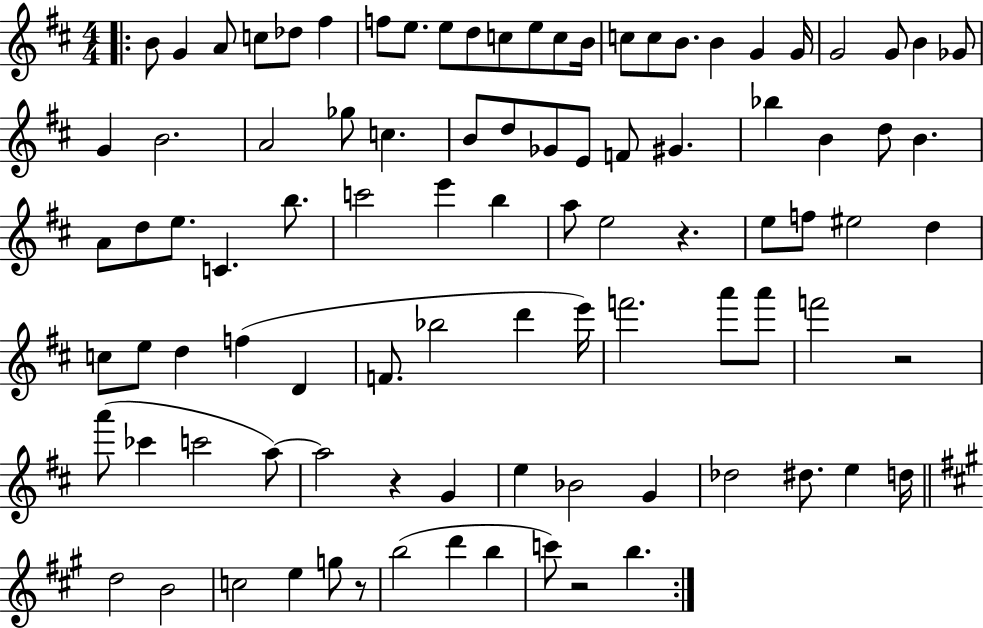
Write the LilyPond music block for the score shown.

{
  \clef treble
  \numericTimeSignature
  \time 4/4
  \key d \major
  \repeat volta 2 { \bar ".|:" b'8 g'4 a'8 c''8 des''8 fis''4 | f''8 e''8. e''8 d''8 c''8 e''8 c''8 b'16 | c''8 c''8 b'8. b'4 g'4 g'16 | g'2 g'8 b'4 ges'8 | \break g'4 b'2. | a'2 ges''8 c''4. | b'8 d''8 ges'8 e'8 f'8 gis'4. | bes''4 b'4 d''8 b'4. | \break a'8 d''8 e''8. c'4. b''8. | c'''2 e'''4 b''4 | a''8 e''2 r4. | e''8 f''8 eis''2 d''4 | \break c''8 e''8 d''4 f''4( d'4 | f'8. bes''2 d'''4 e'''16) | f'''2. a'''8 a'''8 | f'''2 r2 | \break a'''8( ces'''4 c'''2 a''8~) | a''2 r4 g'4 | e''4 bes'2 g'4 | des''2 dis''8. e''4 d''16 | \break \bar "||" \break \key a \major d''2 b'2 | c''2 e''4 g''8 r8 | b''2( d'''4 b''4 | c'''8) r2 b''4. | \break }
}